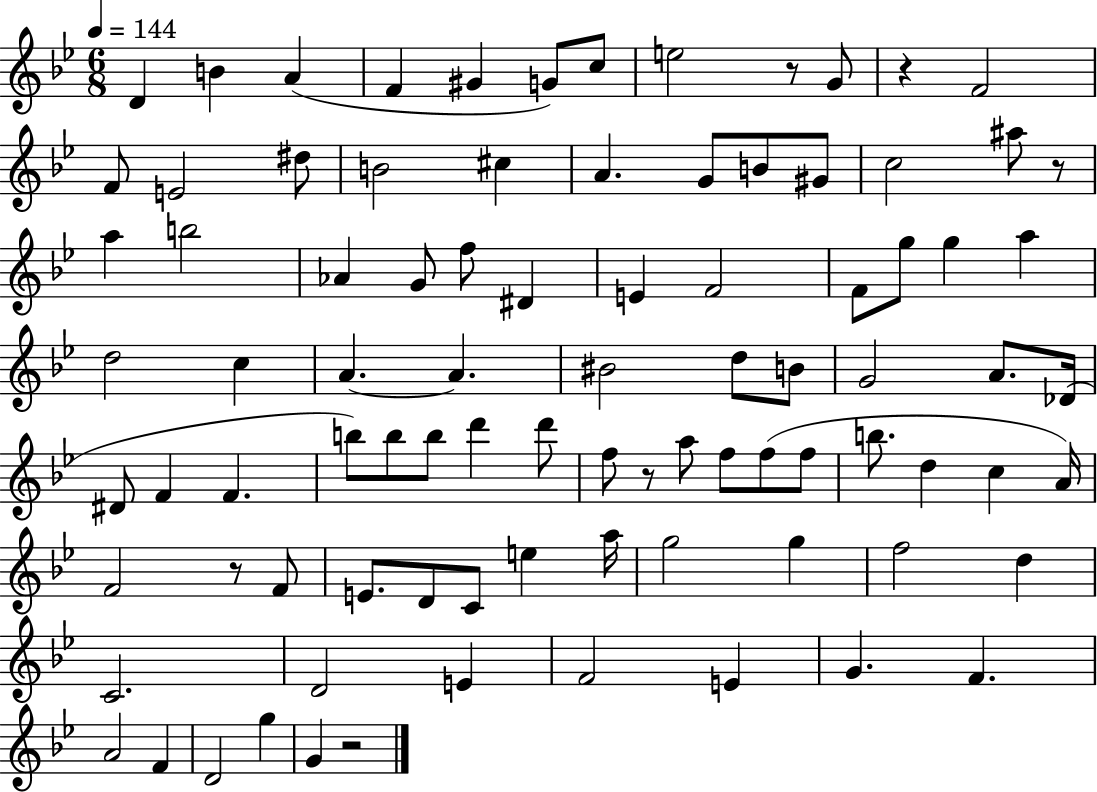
X:1
T:
M:6/8
L:1/8
Q:1/4=144
K:Bb
D2 =B2 (A2 | F2 ^G2 =G) c | =e4 z G | z2 F4 |
F =E4 ^d | =B4 ^c2 | A3 G =B ^G | c4 ^a z |
a2 =b4 | _A2 G f ^D2 | =E2 F4 | F g g2 a2 |
d4 c2 | A3- A3 | ^B4 d =B | G4 A3/2 (_D/2 |
^D F2 F3 | =b) =b =b d'2 d' | f z a f (f f | =b3/2 d2 c2 A/2) |
F4 z F | =E3/2 D C =e2 a/2 | g4 g2 | f4 d2 |
C6 | D4 =E2 | F4 =E2 | G3 F3 |
A4 F2 | D4 g2 | G2 z4 |]